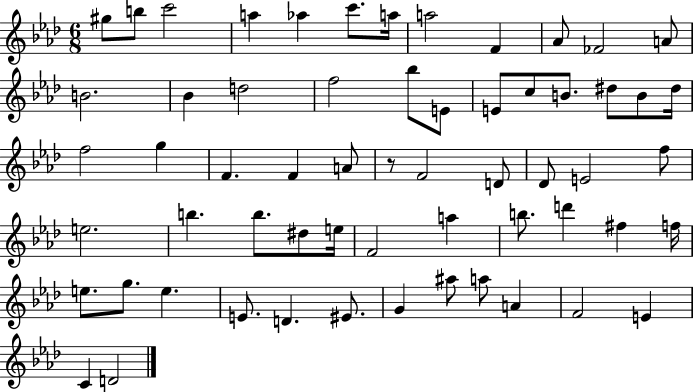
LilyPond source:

{
  \clef treble
  \numericTimeSignature
  \time 6/8
  \key aes \major
  gis''8 b''8 c'''2 | a''4 aes''4 c'''8. a''16 | a''2 f'4 | aes'8 fes'2 a'8 | \break b'2. | bes'4 d''2 | f''2 bes''8 e'8 | e'8 c''8 b'8. dis''8 b'8 dis''16 | \break f''2 g''4 | f'4. f'4 a'8 | r8 f'2 d'8 | des'8 e'2 f''8 | \break e''2. | b''4. b''8. dis''8 e''16 | f'2 a''4 | b''8. d'''4 fis''4 f''16 | \break e''8. g''8. e''4. | e'8. d'4. eis'8. | g'4 ais''8 a''8 a'4 | f'2 e'4 | \break c'4 d'2 | \bar "|."
}